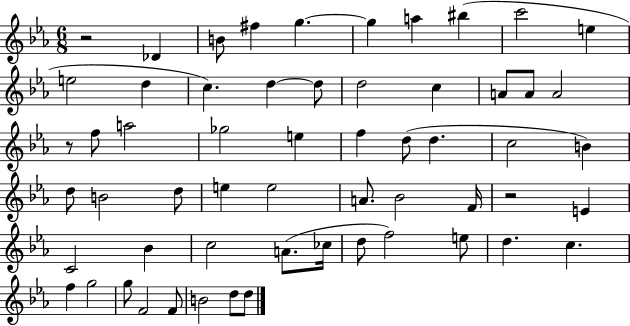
X:1
T:
M:6/8
L:1/8
K:Eb
z4 _D2 | =B ^f2 g3- | g2 =a2 (^b2 | c'4 =e2 |
=e4 d2 | c3) d2- d | d4 c2 | =A =A =A4 |
z f =a4 | _g4 =e2 | f2 (d d3 | c4 =B2) |
d =B4 d | =e2 =e4 | =A3/2 B4 F/2 | z4 =E2 |
C4 B2 | c4 (=A3/2 _c/2 | d f4) =e | d3 c3 |
f2 g4 | g F4 F | =B4 d d |]